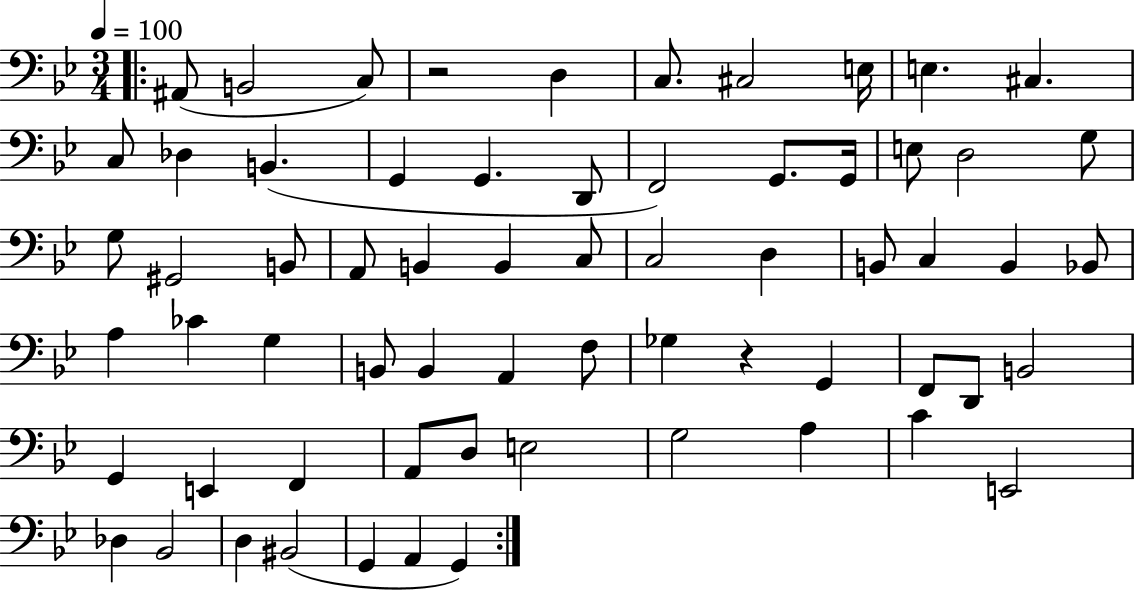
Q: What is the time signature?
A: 3/4